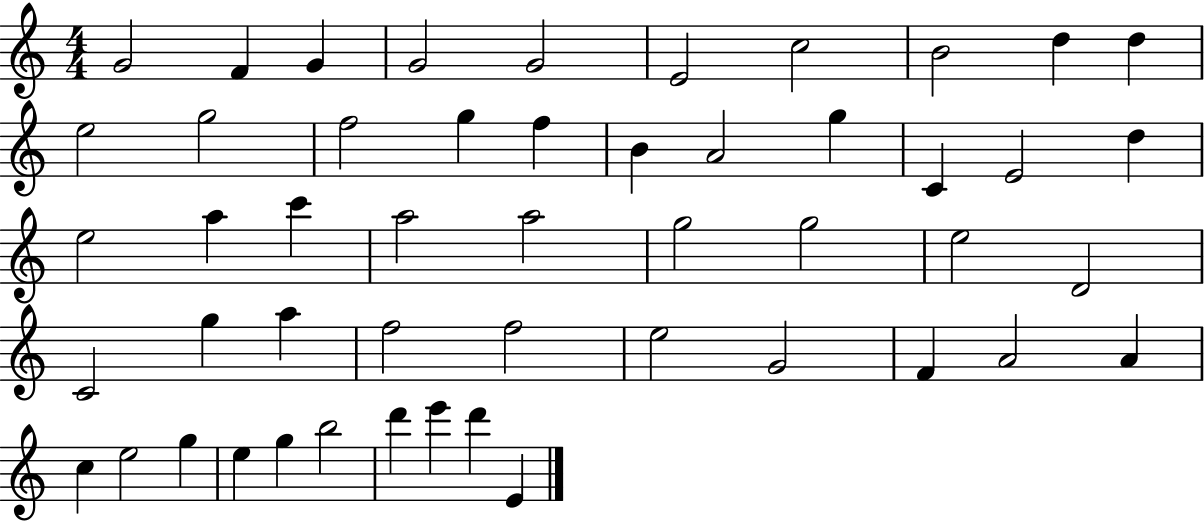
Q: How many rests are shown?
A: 0